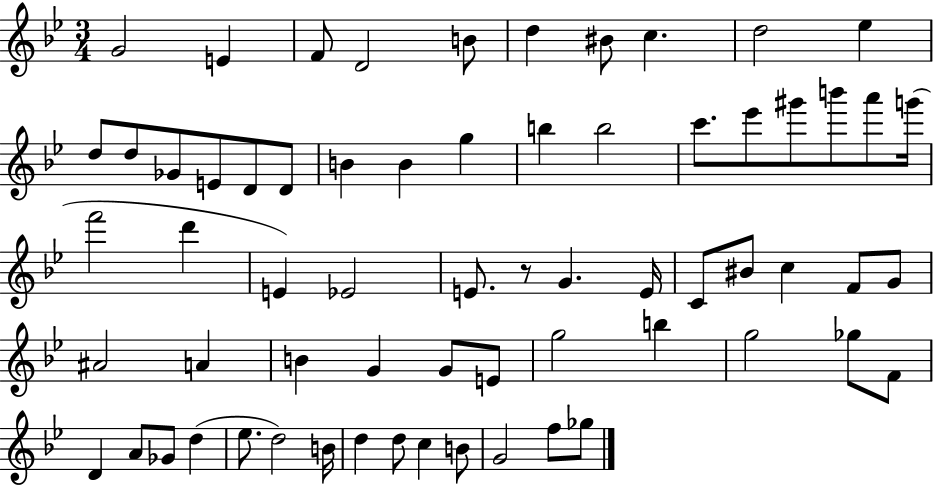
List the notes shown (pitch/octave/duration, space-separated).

G4/h E4/q F4/e D4/h B4/e D5/q B#4/e C5/q. D5/h Eb5/q D5/e D5/e Gb4/e E4/e D4/e D4/e B4/q B4/q G5/q B5/q B5/h C6/e. Eb6/e G#6/e B6/e A6/e G6/s F6/h D6/q E4/q Eb4/h E4/e. R/e G4/q. E4/s C4/e B#4/e C5/q F4/e G4/e A#4/h A4/q B4/q G4/q G4/e E4/e G5/h B5/q G5/h Gb5/e F4/e D4/q A4/e Gb4/e D5/q Eb5/e. D5/h B4/s D5/q D5/e C5/q B4/e G4/h F5/e Gb5/e